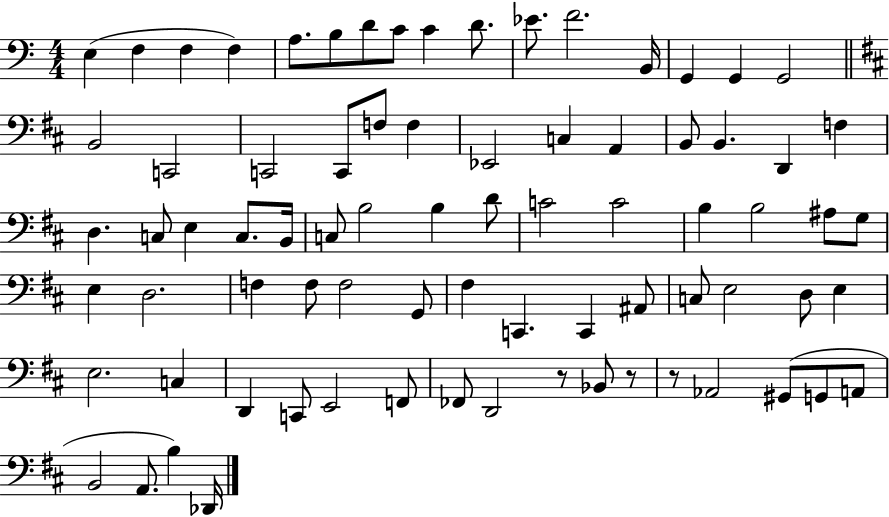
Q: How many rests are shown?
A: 3